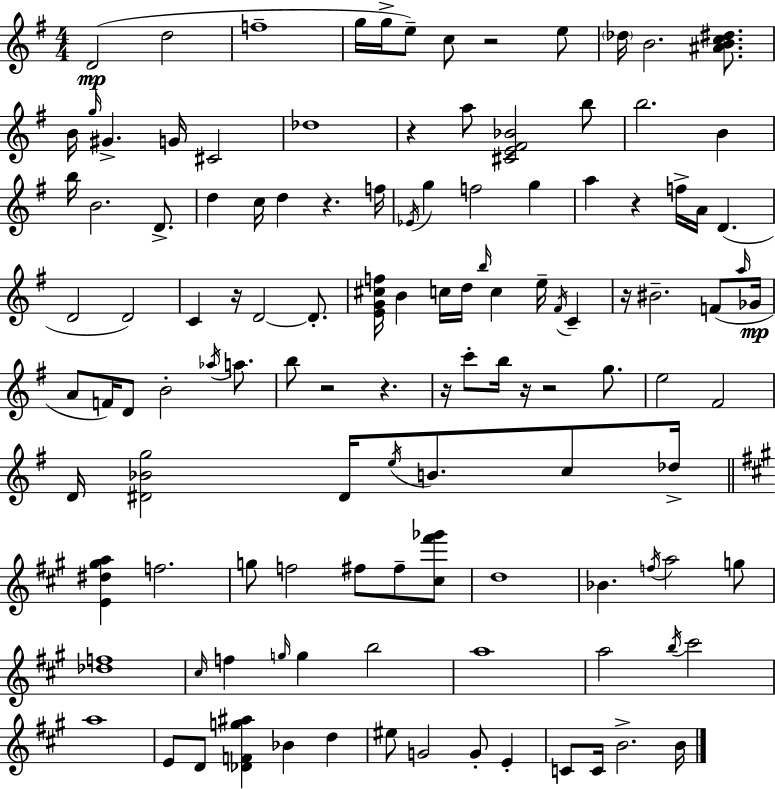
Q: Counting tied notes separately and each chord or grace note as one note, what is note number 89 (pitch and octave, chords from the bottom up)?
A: F5